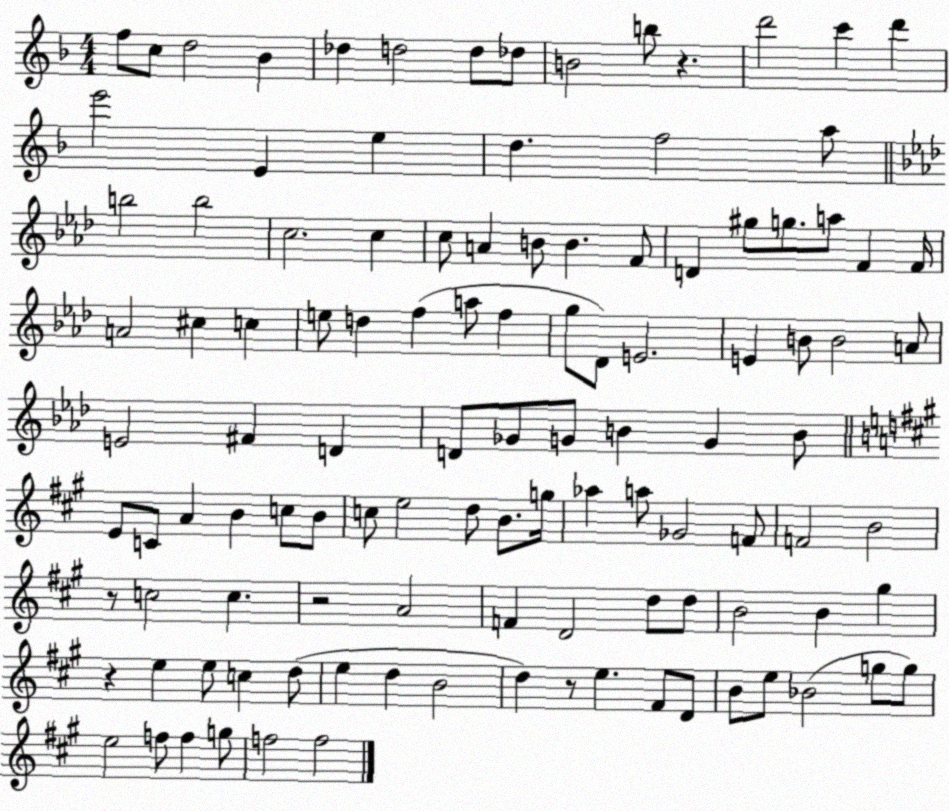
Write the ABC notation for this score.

X:1
T:
M:4/4
L:1/8
K:F
f c d4 B2 | _d2 =d4 =d _d | =B4 =b z3 | d'4 c'2 d'2 |
e'4 E2 e2 | d3 f4 a ||
K:Fm
=b4 =b4 | c6 c2 | c =A2 =B =B3 F | =D2 ^g =g3/2 =a F2 F/2 |
=A4 ^c2 =c2 | =e =d2 (f2 =a f2 | g D) =E6 | =E2 =B =B4 =A |
=E4 ^F2 =D2 | =D _G =G =B2 =G2 =B ||
K:A
E =C A2 B2 =c B | =c e4 d B3/2 =g/2 | _a2 =a _G4 =F | =F4 B4 |
z =c4 =c3 | z4 A4 | =F2 D4 d d | B4 B2 g2 |
z2 e2 e =c2 (d | e2 d2 B4 | d2) z e3 F D | B e (_B4 =g =g) |
e4 =f =f2 =g | =f4 =f4 |]